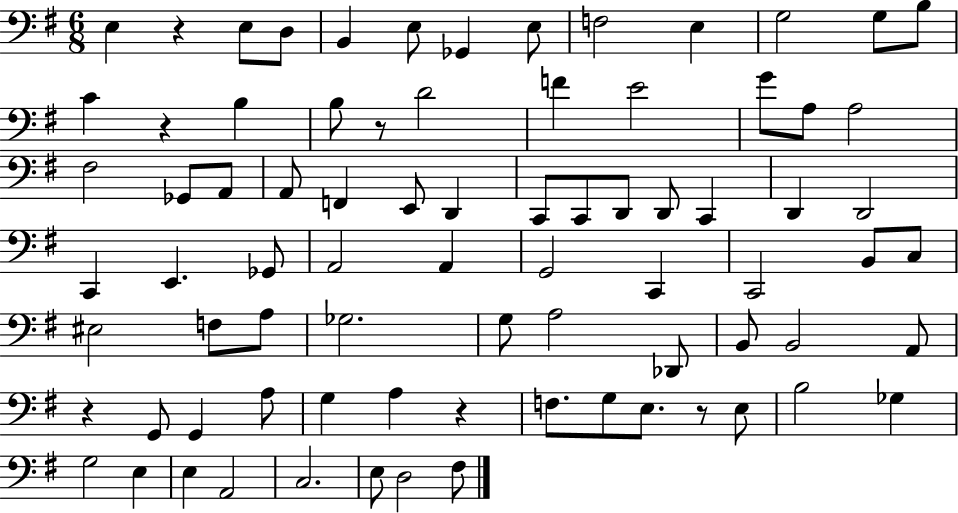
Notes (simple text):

E3/q R/q E3/e D3/e B2/q E3/e Gb2/q E3/e F3/h E3/q G3/h G3/e B3/e C4/q R/q B3/q B3/e R/e D4/h F4/q E4/h G4/e A3/e A3/h F#3/h Gb2/e A2/e A2/e F2/q E2/e D2/q C2/e C2/e D2/e D2/e C2/q D2/q D2/h C2/q E2/q. Gb2/e A2/h A2/q G2/h C2/q C2/h B2/e C3/e E#3/h F3/e A3/e Gb3/h. G3/e A3/h Db2/e B2/e B2/h A2/e R/q G2/e G2/q A3/e G3/q A3/q R/q F3/e. G3/e E3/e. R/e E3/e B3/h Gb3/q G3/h E3/q E3/q A2/h C3/h. E3/e D3/h F#3/e